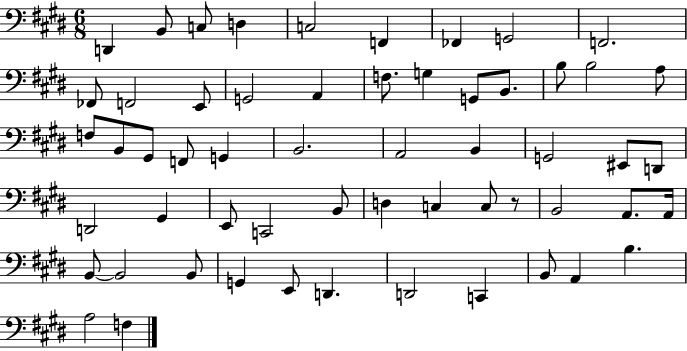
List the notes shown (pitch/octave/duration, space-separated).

D2/q B2/e C3/e D3/q C3/h F2/q Fb2/q G2/h F2/h. Fb2/e F2/h E2/e G2/h A2/q F3/e. G3/q G2/e B2/e. B3/e B3/h A3/e F3/e B2/e G#2/e F2/e G2/q B2/h. A2/h B2/q G2/h E#2/e D2/e D2/h G#2/q E2/e C2/h B2/e D3/q C3/q C3/e R/e B2/h A2/e. A2/s B2/e B2/h B2/e G2/q E2/e D2/q. D2/h C2/q B2/e A2/q B3/q. A3/h F3/q